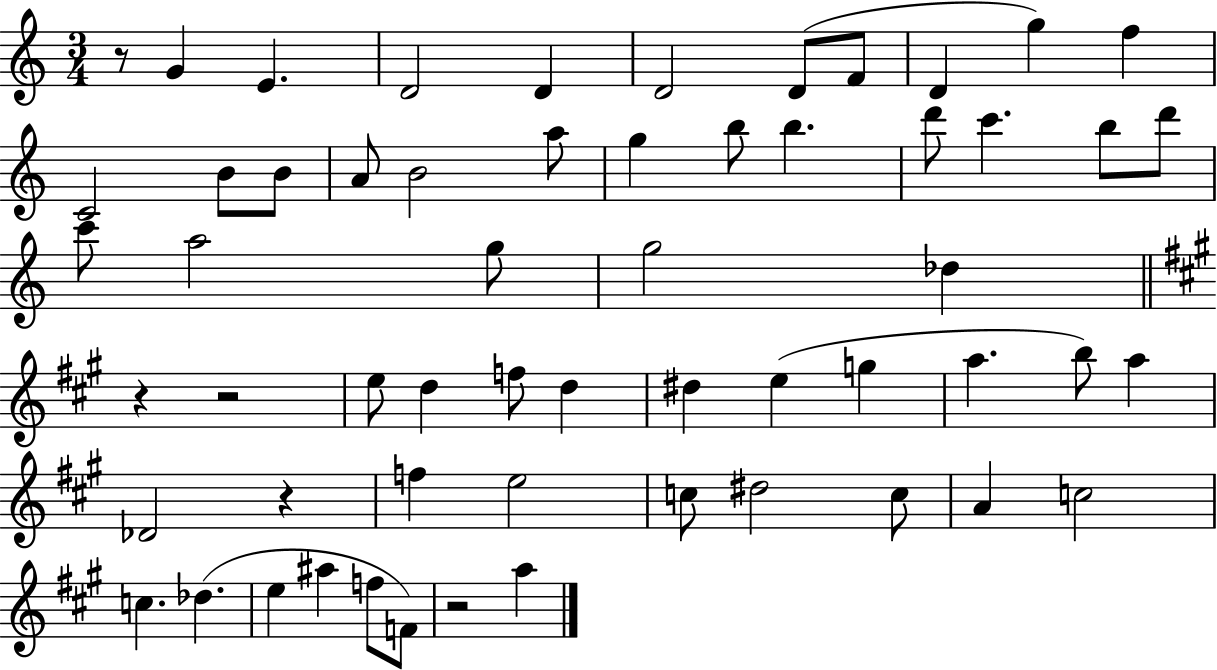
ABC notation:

X:1
T:
M:3/4
L:1/8
K:C
z G2 E3 | D4 D2 | D4 (D F | D2 g2) f2 |
C4 B B | A B4 a | g2 b b3 | d' c'3 b d' |
c' a4 g | g4 _d2 ||
K:A
z2 z4 | e d2 =f d2 | ^d2 (e2 =g2 | a3 b) a2 |
_D4 z2 | =f2 e4 | =c ^d4 =c | A2 =c4 |
=c3 (_d3 | e2 ^a2 =f =F) | z4 a2 |]